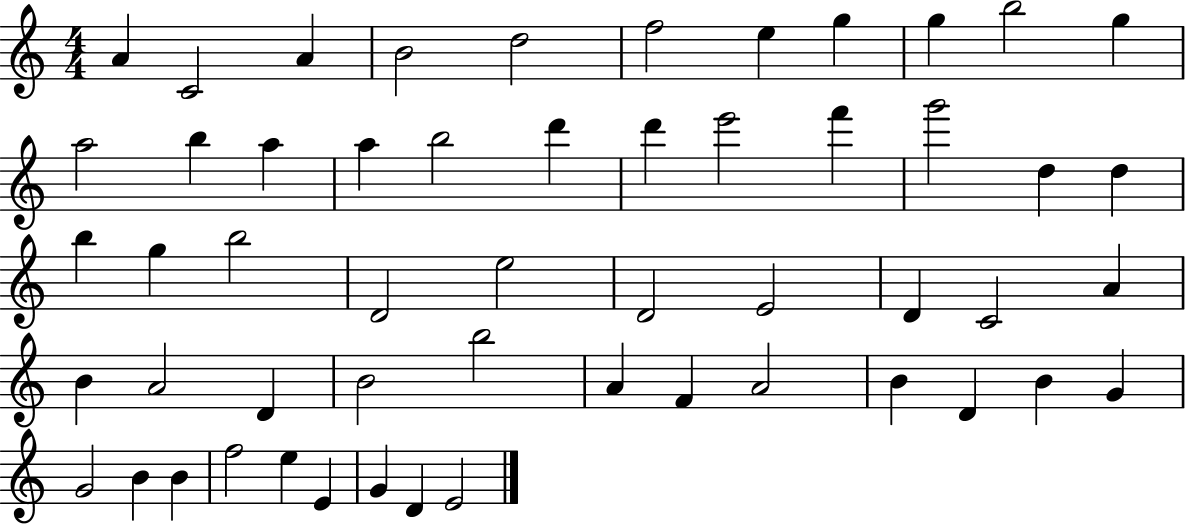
{
  \clef treble
  \numericTimeSignature
  \time 4/4
  \key c \major
  a'4 c'2 a'4 | b'2 d''2 | f''2 e''4 g''4 | g''4 b''2 g''4 | \break a''2 b''4 a''4 | a''4 b''2 d'''4 | d'''4 e'''2 f'''4 | g'''2 d''4 d''4 | \break b''4 g''4 b''2 | d'2 e''2 | d'2 e'2 | d'4 c'2 a'4 | \break b'4 a'2 d'4 | b'2 b''2 | a'4 f'4 a'2 | b'4 d'4 b'4 g'4 | \break g'2 b'4 b'4 | f''2 e''4 e'4 | g'4 d'4 e'2 | \bar "|."
}